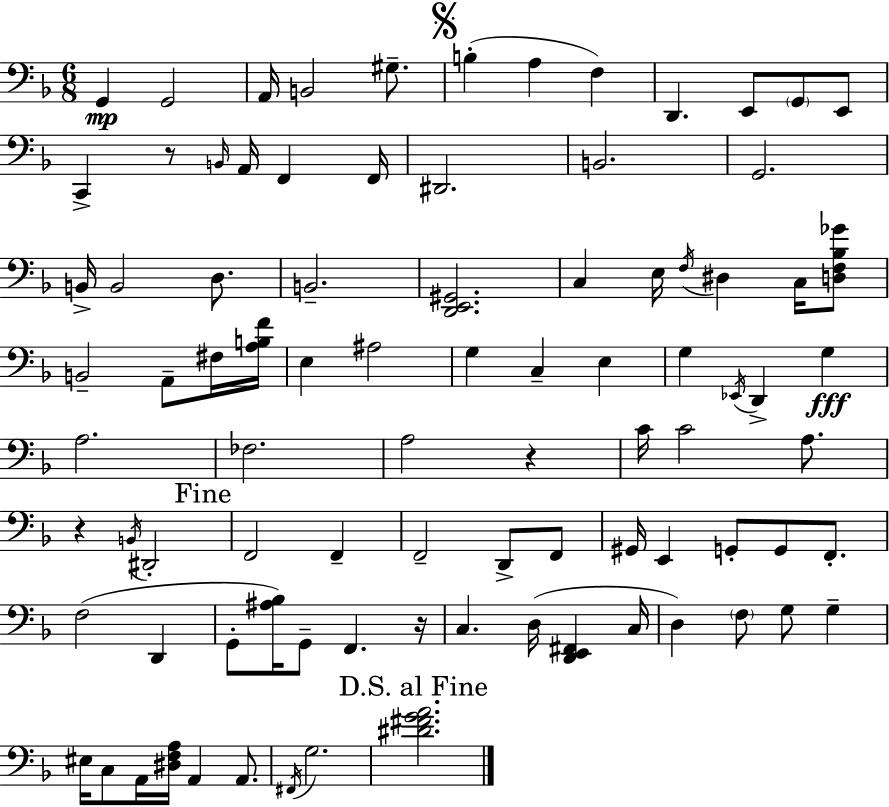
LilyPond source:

{
  \clef bass
  \numericTimeSignature
  \time 6/8
  \key d \minor
  g,4\mp g,2 | a,16 b,2 gis8.-- | \mark \markup { \musicglyph "scripts.segno" } b4-.( a4 f4) | d,4. e,8 \parenthesize g,8 e,8 | \break c,4-> r8 \grace { b,16 } a,16 f,4 f,16 | dis,2. | b,2. | g,2. | \break b,16-> b,2 d8. | b,2.-- | <d, e, gis,>2. | c4 e16 \acciaccatura { f16 } dis4 c16 <d f bes ges'>8 | \break b,2-- a,8-- fis16 <a b f'>16 | e4 ais2 | g4 c4-- e4 | g4 \acciaccatura { ees,16 } d,4-> g4\fff | \break a2. | fes2. | a2 r4 | c'16 c'2 a8. | \break r4 \acciaccatura { b,16 } dis,2-. | \once \override Score.RehearsalMark.break-visibility = #begin-of-line-invisible \once \override Score.RehearsalMark.self-alignment-X = #RIGHT \mark "Fine" f,2 f,4-- | f,2-- d,8-> f,8 | gis,16 e,4 g,8-. g,8 f,8.-. | \break f2( d,4 | g,8-. <ais bes>16) g,8-- f,4. r16 | c4. d16( <d, e, fis,>4 c16 | d4) \parenthesize f8 g8 g4-- | \break eis16 c8 a,16 <dis f a>16 a,4 a,8. | \acciaccatura { fis,16 } g2. | <dis' fis' g' a'>2. | \once \override Score.RehearsalMark.break-visibility = #begin-of-line-invisible \once \override Score.RehearsalMark.self-alignment-X = #RIGHT \mark "D.S. al Fine" \bar "|."
}